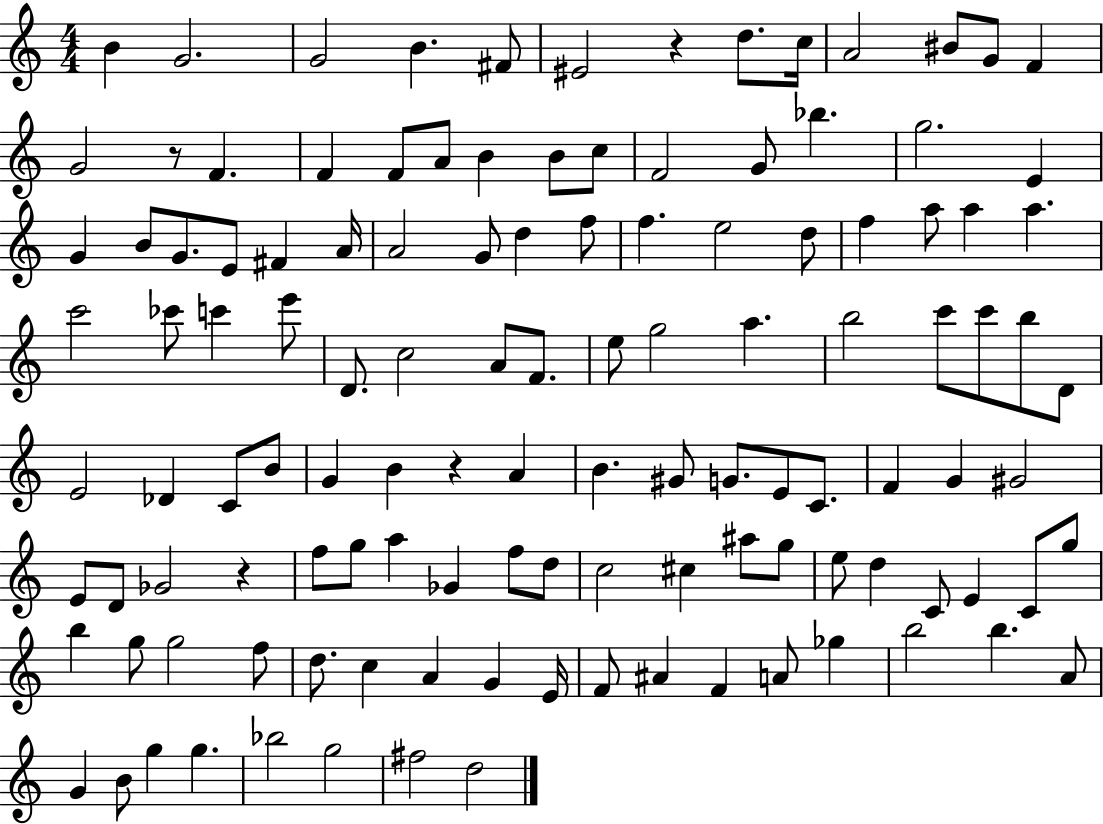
X:1
T:
M:4/4
L:1/8
K:C
B2 G6 | G4 B3 ^F | ^E4 z2 d3/2 c/2 | A4 ^B G F2 |
G4 z F3 | F2 F A B2 B c | F4 G _b3 | g6 E2 |
G2 B G3/2 E ^F2 A/2 | A4 G d2 f | f3 e4 d | f2 a a2 a3 |
c'4 _c' =c'2 e' | D3/2 c4 A F3/2 | e g4 a3 | b4 c' c' b D |
E4 _D2 C B | G2 B2 z2 A2 | B3 ^G =G3/2 E C3/2 | F2 G2 ^G4 |
E D _G4 z2 | f g a2 _G2 f d | c4 ^c2 ^a g | e d2 C E2 C g |
b2 g g4 f | d3/2 c2 A2 G2 E/2 | F ^A2 F2 =A _g2 | b4 b3 A |
G2 B g2 g3 | _b4 g4 | ^f4 d4 |]